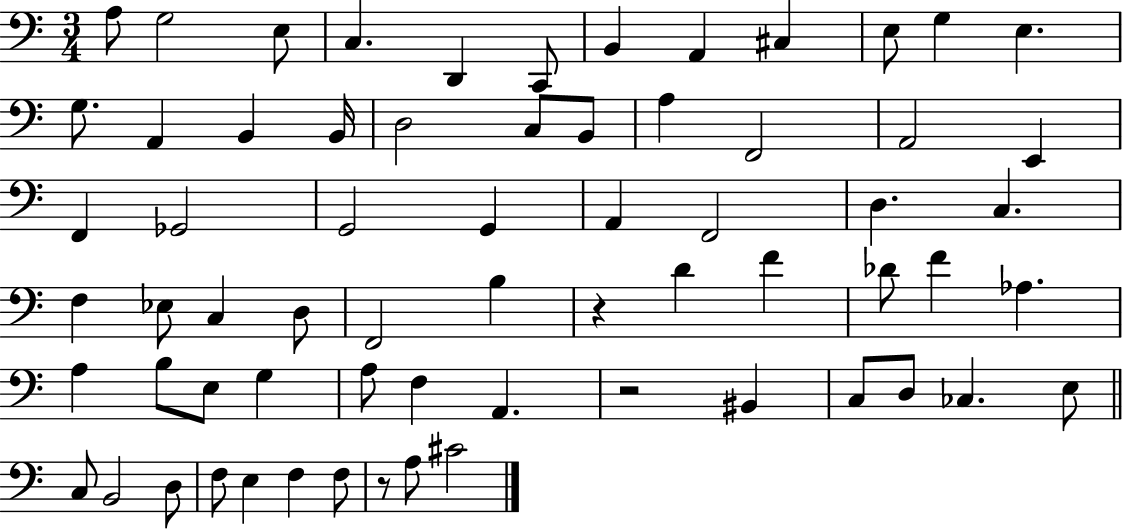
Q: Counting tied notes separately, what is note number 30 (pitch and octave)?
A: D3